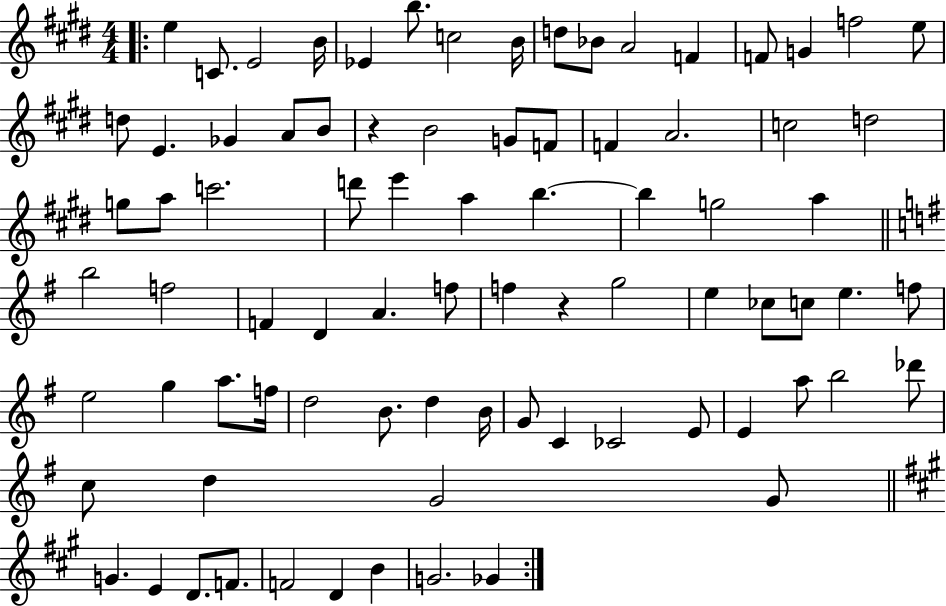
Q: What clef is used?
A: treble